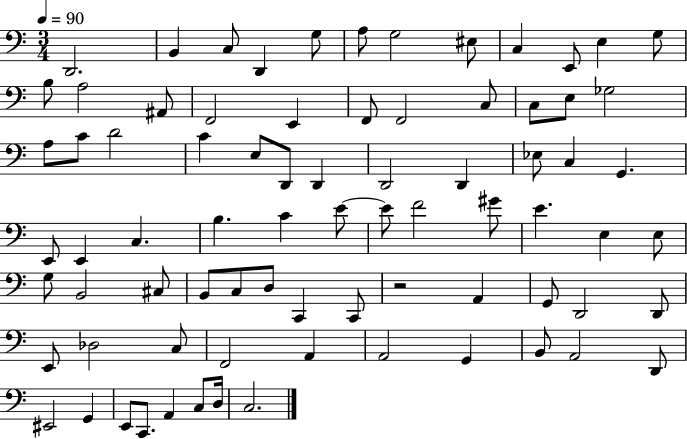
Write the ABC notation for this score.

X:1
T:
M:3/4
L:1/8
Q:1/4=90
K:C clef=bass
D,,6 | B,,2 C, D,,2 G, | A, G,4 ^E, | C,2 E,, E,2 G, |
B, A,4 ^A,, | F,,4 E,,2 | F,, F,,4 C, | C, E, _G,4 |
A, C D4 | C2 E, D,, D,,2 | D,,4 D,,2 | _E, C,2 G,,3 |
E,, E,,2 C,3 | B,3 C2 E- | E F4 ^G | E3 E,2 E, |
G, B,,4 ^C, | B,, C, D, C,,2 C,, | z4 A,,2 | G,, D,,4 D,, |
E,, _D,4 C, | F,,4 A,,2 | A,,4 G,,2 | B,, A,,4 D,, |
^E,,4 G,,2 | E,, C,,3/2 A,,2 C, D,/2 | C,6 |]